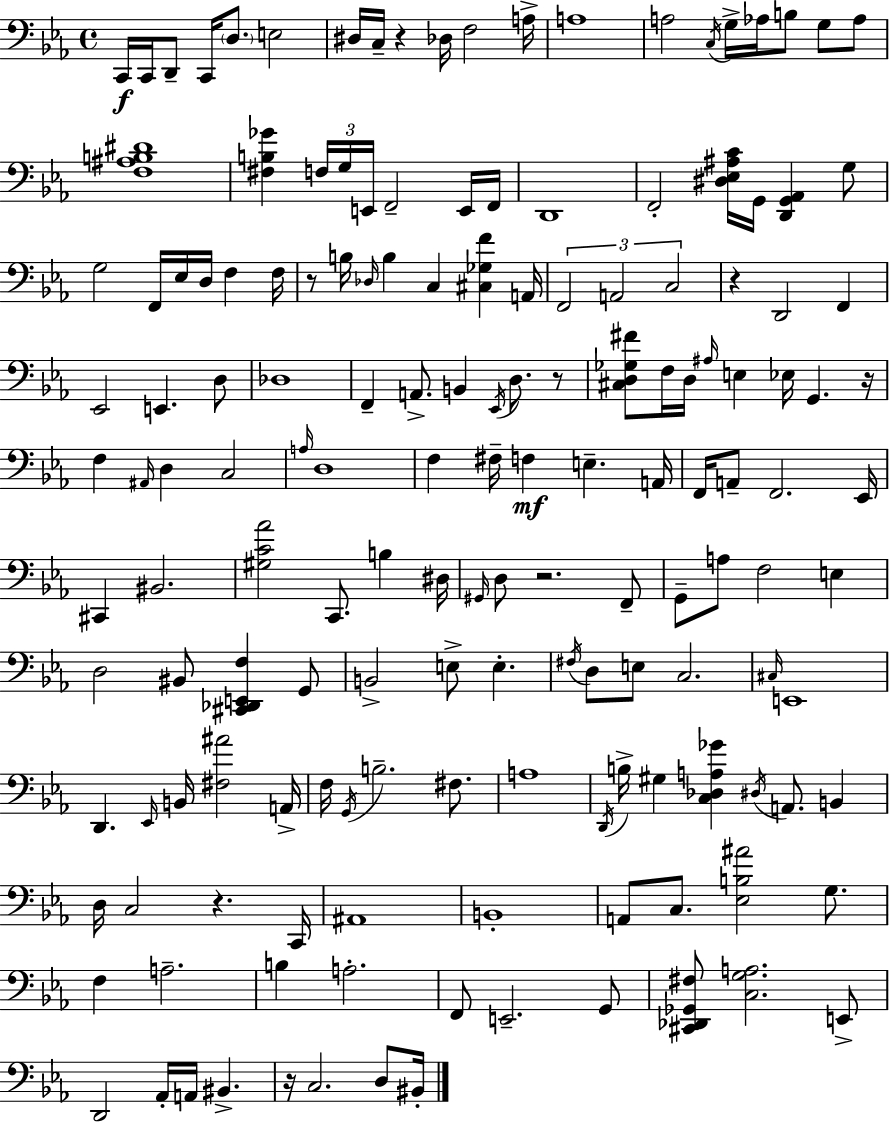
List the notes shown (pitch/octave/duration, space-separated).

C2/s C2/s D2/e C2/s D3/e. E3/h D#3/s C3/s R/q Db3/s F3/h A3/s A3/w A3/h {C3/s} G3/s Ab3/s B3/e G3/e Ab3/e [F3,A#3,B3,D#4]/w [F#3,B3,Gb4]/q 3(F3/s G3/s E2/s) F2/h E2/s F2/s D2/w F2/h [D#3,Eb3,A#3,C4]/s G2/s [D2,G2,Ab2]/q G3/e G3/h F2/s Eb3/s D3/s F3/q F3/s R/e B3/s {Db3/s} B3/q C3/q [C#3,Gb3,F4]/q A2/s 3(F2/h A2/h C3/h) R/q D2/h F2/q Eb2/h E2/q. D3/e Db3/w F2/q A2/e. B2/q {Eb2/s} D3/e. R/e [C#3,D3,Gb3,F#4]/e F3/s D3/s {A#3/s} E3/q Eb3/s G2/q. R/s F3/q {A#2/s} D3/q C3/h {A3/s} D3/w F3/q F#3/s F3/q E3/q. A2/s F2/s A2/e F2/h. Eb2/s C#2/q B#2/h. [G#3,C4,Ab4]/h C2/e. B3/q D#3/s {G#2/s} D3/e R/h. F2/e G2/e A3/e F3/h E3/q D3/h B#2/e [C#2,Db2,E2,F3]/q G2/e B2/h E3/e E3/q. {F#3/s} D3/e E3/e C3/h. {C#3/s} E2/w D2/q. {Eb2/s} B2/s [F#3,A#4]/h A2/s F3/s {G2/s} B3/h. F#3/e. A3/w {D2/s} B3/s G#3/q [C3,Db3,A3,Gb4]/q {D#3/s} A2/e. B2/q D3/s C3/h R/q. C2/s A#2/w B2/w A2/e C3/e. [Eb3,B3,A#4]/h G3/e. F3/q A3/h. B3/q A3/h. F2/e E2/h. G2/e [C#2,Db2,Gb2,F#3]/e [C3,G3,A3]/h. E2/e D2/h Ab2/s A2/s B#2/q. R/s C3/h. D3/e B#2/s